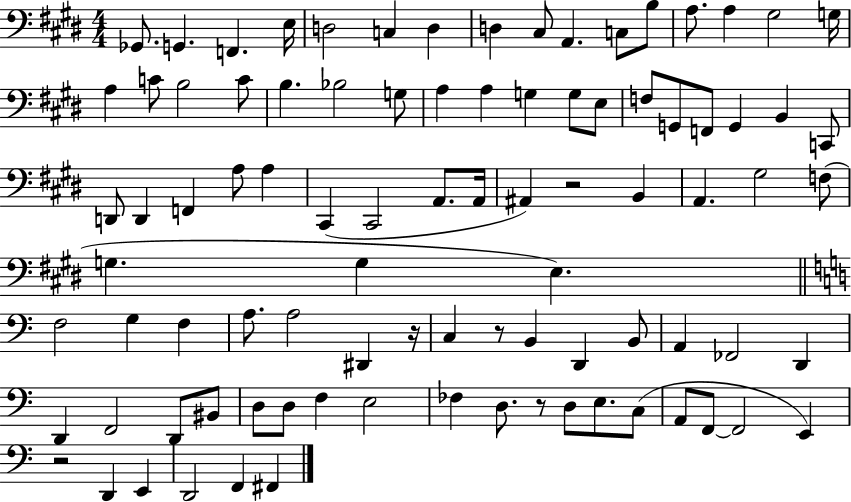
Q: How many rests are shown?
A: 5